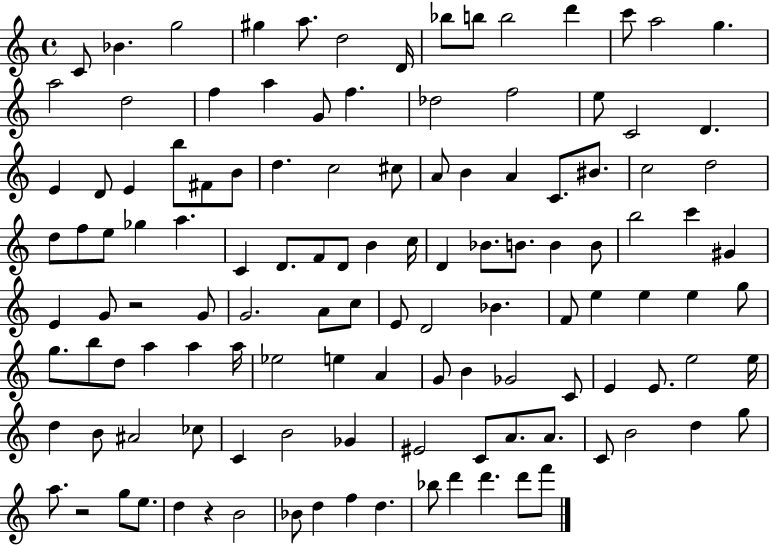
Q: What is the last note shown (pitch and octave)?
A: F6